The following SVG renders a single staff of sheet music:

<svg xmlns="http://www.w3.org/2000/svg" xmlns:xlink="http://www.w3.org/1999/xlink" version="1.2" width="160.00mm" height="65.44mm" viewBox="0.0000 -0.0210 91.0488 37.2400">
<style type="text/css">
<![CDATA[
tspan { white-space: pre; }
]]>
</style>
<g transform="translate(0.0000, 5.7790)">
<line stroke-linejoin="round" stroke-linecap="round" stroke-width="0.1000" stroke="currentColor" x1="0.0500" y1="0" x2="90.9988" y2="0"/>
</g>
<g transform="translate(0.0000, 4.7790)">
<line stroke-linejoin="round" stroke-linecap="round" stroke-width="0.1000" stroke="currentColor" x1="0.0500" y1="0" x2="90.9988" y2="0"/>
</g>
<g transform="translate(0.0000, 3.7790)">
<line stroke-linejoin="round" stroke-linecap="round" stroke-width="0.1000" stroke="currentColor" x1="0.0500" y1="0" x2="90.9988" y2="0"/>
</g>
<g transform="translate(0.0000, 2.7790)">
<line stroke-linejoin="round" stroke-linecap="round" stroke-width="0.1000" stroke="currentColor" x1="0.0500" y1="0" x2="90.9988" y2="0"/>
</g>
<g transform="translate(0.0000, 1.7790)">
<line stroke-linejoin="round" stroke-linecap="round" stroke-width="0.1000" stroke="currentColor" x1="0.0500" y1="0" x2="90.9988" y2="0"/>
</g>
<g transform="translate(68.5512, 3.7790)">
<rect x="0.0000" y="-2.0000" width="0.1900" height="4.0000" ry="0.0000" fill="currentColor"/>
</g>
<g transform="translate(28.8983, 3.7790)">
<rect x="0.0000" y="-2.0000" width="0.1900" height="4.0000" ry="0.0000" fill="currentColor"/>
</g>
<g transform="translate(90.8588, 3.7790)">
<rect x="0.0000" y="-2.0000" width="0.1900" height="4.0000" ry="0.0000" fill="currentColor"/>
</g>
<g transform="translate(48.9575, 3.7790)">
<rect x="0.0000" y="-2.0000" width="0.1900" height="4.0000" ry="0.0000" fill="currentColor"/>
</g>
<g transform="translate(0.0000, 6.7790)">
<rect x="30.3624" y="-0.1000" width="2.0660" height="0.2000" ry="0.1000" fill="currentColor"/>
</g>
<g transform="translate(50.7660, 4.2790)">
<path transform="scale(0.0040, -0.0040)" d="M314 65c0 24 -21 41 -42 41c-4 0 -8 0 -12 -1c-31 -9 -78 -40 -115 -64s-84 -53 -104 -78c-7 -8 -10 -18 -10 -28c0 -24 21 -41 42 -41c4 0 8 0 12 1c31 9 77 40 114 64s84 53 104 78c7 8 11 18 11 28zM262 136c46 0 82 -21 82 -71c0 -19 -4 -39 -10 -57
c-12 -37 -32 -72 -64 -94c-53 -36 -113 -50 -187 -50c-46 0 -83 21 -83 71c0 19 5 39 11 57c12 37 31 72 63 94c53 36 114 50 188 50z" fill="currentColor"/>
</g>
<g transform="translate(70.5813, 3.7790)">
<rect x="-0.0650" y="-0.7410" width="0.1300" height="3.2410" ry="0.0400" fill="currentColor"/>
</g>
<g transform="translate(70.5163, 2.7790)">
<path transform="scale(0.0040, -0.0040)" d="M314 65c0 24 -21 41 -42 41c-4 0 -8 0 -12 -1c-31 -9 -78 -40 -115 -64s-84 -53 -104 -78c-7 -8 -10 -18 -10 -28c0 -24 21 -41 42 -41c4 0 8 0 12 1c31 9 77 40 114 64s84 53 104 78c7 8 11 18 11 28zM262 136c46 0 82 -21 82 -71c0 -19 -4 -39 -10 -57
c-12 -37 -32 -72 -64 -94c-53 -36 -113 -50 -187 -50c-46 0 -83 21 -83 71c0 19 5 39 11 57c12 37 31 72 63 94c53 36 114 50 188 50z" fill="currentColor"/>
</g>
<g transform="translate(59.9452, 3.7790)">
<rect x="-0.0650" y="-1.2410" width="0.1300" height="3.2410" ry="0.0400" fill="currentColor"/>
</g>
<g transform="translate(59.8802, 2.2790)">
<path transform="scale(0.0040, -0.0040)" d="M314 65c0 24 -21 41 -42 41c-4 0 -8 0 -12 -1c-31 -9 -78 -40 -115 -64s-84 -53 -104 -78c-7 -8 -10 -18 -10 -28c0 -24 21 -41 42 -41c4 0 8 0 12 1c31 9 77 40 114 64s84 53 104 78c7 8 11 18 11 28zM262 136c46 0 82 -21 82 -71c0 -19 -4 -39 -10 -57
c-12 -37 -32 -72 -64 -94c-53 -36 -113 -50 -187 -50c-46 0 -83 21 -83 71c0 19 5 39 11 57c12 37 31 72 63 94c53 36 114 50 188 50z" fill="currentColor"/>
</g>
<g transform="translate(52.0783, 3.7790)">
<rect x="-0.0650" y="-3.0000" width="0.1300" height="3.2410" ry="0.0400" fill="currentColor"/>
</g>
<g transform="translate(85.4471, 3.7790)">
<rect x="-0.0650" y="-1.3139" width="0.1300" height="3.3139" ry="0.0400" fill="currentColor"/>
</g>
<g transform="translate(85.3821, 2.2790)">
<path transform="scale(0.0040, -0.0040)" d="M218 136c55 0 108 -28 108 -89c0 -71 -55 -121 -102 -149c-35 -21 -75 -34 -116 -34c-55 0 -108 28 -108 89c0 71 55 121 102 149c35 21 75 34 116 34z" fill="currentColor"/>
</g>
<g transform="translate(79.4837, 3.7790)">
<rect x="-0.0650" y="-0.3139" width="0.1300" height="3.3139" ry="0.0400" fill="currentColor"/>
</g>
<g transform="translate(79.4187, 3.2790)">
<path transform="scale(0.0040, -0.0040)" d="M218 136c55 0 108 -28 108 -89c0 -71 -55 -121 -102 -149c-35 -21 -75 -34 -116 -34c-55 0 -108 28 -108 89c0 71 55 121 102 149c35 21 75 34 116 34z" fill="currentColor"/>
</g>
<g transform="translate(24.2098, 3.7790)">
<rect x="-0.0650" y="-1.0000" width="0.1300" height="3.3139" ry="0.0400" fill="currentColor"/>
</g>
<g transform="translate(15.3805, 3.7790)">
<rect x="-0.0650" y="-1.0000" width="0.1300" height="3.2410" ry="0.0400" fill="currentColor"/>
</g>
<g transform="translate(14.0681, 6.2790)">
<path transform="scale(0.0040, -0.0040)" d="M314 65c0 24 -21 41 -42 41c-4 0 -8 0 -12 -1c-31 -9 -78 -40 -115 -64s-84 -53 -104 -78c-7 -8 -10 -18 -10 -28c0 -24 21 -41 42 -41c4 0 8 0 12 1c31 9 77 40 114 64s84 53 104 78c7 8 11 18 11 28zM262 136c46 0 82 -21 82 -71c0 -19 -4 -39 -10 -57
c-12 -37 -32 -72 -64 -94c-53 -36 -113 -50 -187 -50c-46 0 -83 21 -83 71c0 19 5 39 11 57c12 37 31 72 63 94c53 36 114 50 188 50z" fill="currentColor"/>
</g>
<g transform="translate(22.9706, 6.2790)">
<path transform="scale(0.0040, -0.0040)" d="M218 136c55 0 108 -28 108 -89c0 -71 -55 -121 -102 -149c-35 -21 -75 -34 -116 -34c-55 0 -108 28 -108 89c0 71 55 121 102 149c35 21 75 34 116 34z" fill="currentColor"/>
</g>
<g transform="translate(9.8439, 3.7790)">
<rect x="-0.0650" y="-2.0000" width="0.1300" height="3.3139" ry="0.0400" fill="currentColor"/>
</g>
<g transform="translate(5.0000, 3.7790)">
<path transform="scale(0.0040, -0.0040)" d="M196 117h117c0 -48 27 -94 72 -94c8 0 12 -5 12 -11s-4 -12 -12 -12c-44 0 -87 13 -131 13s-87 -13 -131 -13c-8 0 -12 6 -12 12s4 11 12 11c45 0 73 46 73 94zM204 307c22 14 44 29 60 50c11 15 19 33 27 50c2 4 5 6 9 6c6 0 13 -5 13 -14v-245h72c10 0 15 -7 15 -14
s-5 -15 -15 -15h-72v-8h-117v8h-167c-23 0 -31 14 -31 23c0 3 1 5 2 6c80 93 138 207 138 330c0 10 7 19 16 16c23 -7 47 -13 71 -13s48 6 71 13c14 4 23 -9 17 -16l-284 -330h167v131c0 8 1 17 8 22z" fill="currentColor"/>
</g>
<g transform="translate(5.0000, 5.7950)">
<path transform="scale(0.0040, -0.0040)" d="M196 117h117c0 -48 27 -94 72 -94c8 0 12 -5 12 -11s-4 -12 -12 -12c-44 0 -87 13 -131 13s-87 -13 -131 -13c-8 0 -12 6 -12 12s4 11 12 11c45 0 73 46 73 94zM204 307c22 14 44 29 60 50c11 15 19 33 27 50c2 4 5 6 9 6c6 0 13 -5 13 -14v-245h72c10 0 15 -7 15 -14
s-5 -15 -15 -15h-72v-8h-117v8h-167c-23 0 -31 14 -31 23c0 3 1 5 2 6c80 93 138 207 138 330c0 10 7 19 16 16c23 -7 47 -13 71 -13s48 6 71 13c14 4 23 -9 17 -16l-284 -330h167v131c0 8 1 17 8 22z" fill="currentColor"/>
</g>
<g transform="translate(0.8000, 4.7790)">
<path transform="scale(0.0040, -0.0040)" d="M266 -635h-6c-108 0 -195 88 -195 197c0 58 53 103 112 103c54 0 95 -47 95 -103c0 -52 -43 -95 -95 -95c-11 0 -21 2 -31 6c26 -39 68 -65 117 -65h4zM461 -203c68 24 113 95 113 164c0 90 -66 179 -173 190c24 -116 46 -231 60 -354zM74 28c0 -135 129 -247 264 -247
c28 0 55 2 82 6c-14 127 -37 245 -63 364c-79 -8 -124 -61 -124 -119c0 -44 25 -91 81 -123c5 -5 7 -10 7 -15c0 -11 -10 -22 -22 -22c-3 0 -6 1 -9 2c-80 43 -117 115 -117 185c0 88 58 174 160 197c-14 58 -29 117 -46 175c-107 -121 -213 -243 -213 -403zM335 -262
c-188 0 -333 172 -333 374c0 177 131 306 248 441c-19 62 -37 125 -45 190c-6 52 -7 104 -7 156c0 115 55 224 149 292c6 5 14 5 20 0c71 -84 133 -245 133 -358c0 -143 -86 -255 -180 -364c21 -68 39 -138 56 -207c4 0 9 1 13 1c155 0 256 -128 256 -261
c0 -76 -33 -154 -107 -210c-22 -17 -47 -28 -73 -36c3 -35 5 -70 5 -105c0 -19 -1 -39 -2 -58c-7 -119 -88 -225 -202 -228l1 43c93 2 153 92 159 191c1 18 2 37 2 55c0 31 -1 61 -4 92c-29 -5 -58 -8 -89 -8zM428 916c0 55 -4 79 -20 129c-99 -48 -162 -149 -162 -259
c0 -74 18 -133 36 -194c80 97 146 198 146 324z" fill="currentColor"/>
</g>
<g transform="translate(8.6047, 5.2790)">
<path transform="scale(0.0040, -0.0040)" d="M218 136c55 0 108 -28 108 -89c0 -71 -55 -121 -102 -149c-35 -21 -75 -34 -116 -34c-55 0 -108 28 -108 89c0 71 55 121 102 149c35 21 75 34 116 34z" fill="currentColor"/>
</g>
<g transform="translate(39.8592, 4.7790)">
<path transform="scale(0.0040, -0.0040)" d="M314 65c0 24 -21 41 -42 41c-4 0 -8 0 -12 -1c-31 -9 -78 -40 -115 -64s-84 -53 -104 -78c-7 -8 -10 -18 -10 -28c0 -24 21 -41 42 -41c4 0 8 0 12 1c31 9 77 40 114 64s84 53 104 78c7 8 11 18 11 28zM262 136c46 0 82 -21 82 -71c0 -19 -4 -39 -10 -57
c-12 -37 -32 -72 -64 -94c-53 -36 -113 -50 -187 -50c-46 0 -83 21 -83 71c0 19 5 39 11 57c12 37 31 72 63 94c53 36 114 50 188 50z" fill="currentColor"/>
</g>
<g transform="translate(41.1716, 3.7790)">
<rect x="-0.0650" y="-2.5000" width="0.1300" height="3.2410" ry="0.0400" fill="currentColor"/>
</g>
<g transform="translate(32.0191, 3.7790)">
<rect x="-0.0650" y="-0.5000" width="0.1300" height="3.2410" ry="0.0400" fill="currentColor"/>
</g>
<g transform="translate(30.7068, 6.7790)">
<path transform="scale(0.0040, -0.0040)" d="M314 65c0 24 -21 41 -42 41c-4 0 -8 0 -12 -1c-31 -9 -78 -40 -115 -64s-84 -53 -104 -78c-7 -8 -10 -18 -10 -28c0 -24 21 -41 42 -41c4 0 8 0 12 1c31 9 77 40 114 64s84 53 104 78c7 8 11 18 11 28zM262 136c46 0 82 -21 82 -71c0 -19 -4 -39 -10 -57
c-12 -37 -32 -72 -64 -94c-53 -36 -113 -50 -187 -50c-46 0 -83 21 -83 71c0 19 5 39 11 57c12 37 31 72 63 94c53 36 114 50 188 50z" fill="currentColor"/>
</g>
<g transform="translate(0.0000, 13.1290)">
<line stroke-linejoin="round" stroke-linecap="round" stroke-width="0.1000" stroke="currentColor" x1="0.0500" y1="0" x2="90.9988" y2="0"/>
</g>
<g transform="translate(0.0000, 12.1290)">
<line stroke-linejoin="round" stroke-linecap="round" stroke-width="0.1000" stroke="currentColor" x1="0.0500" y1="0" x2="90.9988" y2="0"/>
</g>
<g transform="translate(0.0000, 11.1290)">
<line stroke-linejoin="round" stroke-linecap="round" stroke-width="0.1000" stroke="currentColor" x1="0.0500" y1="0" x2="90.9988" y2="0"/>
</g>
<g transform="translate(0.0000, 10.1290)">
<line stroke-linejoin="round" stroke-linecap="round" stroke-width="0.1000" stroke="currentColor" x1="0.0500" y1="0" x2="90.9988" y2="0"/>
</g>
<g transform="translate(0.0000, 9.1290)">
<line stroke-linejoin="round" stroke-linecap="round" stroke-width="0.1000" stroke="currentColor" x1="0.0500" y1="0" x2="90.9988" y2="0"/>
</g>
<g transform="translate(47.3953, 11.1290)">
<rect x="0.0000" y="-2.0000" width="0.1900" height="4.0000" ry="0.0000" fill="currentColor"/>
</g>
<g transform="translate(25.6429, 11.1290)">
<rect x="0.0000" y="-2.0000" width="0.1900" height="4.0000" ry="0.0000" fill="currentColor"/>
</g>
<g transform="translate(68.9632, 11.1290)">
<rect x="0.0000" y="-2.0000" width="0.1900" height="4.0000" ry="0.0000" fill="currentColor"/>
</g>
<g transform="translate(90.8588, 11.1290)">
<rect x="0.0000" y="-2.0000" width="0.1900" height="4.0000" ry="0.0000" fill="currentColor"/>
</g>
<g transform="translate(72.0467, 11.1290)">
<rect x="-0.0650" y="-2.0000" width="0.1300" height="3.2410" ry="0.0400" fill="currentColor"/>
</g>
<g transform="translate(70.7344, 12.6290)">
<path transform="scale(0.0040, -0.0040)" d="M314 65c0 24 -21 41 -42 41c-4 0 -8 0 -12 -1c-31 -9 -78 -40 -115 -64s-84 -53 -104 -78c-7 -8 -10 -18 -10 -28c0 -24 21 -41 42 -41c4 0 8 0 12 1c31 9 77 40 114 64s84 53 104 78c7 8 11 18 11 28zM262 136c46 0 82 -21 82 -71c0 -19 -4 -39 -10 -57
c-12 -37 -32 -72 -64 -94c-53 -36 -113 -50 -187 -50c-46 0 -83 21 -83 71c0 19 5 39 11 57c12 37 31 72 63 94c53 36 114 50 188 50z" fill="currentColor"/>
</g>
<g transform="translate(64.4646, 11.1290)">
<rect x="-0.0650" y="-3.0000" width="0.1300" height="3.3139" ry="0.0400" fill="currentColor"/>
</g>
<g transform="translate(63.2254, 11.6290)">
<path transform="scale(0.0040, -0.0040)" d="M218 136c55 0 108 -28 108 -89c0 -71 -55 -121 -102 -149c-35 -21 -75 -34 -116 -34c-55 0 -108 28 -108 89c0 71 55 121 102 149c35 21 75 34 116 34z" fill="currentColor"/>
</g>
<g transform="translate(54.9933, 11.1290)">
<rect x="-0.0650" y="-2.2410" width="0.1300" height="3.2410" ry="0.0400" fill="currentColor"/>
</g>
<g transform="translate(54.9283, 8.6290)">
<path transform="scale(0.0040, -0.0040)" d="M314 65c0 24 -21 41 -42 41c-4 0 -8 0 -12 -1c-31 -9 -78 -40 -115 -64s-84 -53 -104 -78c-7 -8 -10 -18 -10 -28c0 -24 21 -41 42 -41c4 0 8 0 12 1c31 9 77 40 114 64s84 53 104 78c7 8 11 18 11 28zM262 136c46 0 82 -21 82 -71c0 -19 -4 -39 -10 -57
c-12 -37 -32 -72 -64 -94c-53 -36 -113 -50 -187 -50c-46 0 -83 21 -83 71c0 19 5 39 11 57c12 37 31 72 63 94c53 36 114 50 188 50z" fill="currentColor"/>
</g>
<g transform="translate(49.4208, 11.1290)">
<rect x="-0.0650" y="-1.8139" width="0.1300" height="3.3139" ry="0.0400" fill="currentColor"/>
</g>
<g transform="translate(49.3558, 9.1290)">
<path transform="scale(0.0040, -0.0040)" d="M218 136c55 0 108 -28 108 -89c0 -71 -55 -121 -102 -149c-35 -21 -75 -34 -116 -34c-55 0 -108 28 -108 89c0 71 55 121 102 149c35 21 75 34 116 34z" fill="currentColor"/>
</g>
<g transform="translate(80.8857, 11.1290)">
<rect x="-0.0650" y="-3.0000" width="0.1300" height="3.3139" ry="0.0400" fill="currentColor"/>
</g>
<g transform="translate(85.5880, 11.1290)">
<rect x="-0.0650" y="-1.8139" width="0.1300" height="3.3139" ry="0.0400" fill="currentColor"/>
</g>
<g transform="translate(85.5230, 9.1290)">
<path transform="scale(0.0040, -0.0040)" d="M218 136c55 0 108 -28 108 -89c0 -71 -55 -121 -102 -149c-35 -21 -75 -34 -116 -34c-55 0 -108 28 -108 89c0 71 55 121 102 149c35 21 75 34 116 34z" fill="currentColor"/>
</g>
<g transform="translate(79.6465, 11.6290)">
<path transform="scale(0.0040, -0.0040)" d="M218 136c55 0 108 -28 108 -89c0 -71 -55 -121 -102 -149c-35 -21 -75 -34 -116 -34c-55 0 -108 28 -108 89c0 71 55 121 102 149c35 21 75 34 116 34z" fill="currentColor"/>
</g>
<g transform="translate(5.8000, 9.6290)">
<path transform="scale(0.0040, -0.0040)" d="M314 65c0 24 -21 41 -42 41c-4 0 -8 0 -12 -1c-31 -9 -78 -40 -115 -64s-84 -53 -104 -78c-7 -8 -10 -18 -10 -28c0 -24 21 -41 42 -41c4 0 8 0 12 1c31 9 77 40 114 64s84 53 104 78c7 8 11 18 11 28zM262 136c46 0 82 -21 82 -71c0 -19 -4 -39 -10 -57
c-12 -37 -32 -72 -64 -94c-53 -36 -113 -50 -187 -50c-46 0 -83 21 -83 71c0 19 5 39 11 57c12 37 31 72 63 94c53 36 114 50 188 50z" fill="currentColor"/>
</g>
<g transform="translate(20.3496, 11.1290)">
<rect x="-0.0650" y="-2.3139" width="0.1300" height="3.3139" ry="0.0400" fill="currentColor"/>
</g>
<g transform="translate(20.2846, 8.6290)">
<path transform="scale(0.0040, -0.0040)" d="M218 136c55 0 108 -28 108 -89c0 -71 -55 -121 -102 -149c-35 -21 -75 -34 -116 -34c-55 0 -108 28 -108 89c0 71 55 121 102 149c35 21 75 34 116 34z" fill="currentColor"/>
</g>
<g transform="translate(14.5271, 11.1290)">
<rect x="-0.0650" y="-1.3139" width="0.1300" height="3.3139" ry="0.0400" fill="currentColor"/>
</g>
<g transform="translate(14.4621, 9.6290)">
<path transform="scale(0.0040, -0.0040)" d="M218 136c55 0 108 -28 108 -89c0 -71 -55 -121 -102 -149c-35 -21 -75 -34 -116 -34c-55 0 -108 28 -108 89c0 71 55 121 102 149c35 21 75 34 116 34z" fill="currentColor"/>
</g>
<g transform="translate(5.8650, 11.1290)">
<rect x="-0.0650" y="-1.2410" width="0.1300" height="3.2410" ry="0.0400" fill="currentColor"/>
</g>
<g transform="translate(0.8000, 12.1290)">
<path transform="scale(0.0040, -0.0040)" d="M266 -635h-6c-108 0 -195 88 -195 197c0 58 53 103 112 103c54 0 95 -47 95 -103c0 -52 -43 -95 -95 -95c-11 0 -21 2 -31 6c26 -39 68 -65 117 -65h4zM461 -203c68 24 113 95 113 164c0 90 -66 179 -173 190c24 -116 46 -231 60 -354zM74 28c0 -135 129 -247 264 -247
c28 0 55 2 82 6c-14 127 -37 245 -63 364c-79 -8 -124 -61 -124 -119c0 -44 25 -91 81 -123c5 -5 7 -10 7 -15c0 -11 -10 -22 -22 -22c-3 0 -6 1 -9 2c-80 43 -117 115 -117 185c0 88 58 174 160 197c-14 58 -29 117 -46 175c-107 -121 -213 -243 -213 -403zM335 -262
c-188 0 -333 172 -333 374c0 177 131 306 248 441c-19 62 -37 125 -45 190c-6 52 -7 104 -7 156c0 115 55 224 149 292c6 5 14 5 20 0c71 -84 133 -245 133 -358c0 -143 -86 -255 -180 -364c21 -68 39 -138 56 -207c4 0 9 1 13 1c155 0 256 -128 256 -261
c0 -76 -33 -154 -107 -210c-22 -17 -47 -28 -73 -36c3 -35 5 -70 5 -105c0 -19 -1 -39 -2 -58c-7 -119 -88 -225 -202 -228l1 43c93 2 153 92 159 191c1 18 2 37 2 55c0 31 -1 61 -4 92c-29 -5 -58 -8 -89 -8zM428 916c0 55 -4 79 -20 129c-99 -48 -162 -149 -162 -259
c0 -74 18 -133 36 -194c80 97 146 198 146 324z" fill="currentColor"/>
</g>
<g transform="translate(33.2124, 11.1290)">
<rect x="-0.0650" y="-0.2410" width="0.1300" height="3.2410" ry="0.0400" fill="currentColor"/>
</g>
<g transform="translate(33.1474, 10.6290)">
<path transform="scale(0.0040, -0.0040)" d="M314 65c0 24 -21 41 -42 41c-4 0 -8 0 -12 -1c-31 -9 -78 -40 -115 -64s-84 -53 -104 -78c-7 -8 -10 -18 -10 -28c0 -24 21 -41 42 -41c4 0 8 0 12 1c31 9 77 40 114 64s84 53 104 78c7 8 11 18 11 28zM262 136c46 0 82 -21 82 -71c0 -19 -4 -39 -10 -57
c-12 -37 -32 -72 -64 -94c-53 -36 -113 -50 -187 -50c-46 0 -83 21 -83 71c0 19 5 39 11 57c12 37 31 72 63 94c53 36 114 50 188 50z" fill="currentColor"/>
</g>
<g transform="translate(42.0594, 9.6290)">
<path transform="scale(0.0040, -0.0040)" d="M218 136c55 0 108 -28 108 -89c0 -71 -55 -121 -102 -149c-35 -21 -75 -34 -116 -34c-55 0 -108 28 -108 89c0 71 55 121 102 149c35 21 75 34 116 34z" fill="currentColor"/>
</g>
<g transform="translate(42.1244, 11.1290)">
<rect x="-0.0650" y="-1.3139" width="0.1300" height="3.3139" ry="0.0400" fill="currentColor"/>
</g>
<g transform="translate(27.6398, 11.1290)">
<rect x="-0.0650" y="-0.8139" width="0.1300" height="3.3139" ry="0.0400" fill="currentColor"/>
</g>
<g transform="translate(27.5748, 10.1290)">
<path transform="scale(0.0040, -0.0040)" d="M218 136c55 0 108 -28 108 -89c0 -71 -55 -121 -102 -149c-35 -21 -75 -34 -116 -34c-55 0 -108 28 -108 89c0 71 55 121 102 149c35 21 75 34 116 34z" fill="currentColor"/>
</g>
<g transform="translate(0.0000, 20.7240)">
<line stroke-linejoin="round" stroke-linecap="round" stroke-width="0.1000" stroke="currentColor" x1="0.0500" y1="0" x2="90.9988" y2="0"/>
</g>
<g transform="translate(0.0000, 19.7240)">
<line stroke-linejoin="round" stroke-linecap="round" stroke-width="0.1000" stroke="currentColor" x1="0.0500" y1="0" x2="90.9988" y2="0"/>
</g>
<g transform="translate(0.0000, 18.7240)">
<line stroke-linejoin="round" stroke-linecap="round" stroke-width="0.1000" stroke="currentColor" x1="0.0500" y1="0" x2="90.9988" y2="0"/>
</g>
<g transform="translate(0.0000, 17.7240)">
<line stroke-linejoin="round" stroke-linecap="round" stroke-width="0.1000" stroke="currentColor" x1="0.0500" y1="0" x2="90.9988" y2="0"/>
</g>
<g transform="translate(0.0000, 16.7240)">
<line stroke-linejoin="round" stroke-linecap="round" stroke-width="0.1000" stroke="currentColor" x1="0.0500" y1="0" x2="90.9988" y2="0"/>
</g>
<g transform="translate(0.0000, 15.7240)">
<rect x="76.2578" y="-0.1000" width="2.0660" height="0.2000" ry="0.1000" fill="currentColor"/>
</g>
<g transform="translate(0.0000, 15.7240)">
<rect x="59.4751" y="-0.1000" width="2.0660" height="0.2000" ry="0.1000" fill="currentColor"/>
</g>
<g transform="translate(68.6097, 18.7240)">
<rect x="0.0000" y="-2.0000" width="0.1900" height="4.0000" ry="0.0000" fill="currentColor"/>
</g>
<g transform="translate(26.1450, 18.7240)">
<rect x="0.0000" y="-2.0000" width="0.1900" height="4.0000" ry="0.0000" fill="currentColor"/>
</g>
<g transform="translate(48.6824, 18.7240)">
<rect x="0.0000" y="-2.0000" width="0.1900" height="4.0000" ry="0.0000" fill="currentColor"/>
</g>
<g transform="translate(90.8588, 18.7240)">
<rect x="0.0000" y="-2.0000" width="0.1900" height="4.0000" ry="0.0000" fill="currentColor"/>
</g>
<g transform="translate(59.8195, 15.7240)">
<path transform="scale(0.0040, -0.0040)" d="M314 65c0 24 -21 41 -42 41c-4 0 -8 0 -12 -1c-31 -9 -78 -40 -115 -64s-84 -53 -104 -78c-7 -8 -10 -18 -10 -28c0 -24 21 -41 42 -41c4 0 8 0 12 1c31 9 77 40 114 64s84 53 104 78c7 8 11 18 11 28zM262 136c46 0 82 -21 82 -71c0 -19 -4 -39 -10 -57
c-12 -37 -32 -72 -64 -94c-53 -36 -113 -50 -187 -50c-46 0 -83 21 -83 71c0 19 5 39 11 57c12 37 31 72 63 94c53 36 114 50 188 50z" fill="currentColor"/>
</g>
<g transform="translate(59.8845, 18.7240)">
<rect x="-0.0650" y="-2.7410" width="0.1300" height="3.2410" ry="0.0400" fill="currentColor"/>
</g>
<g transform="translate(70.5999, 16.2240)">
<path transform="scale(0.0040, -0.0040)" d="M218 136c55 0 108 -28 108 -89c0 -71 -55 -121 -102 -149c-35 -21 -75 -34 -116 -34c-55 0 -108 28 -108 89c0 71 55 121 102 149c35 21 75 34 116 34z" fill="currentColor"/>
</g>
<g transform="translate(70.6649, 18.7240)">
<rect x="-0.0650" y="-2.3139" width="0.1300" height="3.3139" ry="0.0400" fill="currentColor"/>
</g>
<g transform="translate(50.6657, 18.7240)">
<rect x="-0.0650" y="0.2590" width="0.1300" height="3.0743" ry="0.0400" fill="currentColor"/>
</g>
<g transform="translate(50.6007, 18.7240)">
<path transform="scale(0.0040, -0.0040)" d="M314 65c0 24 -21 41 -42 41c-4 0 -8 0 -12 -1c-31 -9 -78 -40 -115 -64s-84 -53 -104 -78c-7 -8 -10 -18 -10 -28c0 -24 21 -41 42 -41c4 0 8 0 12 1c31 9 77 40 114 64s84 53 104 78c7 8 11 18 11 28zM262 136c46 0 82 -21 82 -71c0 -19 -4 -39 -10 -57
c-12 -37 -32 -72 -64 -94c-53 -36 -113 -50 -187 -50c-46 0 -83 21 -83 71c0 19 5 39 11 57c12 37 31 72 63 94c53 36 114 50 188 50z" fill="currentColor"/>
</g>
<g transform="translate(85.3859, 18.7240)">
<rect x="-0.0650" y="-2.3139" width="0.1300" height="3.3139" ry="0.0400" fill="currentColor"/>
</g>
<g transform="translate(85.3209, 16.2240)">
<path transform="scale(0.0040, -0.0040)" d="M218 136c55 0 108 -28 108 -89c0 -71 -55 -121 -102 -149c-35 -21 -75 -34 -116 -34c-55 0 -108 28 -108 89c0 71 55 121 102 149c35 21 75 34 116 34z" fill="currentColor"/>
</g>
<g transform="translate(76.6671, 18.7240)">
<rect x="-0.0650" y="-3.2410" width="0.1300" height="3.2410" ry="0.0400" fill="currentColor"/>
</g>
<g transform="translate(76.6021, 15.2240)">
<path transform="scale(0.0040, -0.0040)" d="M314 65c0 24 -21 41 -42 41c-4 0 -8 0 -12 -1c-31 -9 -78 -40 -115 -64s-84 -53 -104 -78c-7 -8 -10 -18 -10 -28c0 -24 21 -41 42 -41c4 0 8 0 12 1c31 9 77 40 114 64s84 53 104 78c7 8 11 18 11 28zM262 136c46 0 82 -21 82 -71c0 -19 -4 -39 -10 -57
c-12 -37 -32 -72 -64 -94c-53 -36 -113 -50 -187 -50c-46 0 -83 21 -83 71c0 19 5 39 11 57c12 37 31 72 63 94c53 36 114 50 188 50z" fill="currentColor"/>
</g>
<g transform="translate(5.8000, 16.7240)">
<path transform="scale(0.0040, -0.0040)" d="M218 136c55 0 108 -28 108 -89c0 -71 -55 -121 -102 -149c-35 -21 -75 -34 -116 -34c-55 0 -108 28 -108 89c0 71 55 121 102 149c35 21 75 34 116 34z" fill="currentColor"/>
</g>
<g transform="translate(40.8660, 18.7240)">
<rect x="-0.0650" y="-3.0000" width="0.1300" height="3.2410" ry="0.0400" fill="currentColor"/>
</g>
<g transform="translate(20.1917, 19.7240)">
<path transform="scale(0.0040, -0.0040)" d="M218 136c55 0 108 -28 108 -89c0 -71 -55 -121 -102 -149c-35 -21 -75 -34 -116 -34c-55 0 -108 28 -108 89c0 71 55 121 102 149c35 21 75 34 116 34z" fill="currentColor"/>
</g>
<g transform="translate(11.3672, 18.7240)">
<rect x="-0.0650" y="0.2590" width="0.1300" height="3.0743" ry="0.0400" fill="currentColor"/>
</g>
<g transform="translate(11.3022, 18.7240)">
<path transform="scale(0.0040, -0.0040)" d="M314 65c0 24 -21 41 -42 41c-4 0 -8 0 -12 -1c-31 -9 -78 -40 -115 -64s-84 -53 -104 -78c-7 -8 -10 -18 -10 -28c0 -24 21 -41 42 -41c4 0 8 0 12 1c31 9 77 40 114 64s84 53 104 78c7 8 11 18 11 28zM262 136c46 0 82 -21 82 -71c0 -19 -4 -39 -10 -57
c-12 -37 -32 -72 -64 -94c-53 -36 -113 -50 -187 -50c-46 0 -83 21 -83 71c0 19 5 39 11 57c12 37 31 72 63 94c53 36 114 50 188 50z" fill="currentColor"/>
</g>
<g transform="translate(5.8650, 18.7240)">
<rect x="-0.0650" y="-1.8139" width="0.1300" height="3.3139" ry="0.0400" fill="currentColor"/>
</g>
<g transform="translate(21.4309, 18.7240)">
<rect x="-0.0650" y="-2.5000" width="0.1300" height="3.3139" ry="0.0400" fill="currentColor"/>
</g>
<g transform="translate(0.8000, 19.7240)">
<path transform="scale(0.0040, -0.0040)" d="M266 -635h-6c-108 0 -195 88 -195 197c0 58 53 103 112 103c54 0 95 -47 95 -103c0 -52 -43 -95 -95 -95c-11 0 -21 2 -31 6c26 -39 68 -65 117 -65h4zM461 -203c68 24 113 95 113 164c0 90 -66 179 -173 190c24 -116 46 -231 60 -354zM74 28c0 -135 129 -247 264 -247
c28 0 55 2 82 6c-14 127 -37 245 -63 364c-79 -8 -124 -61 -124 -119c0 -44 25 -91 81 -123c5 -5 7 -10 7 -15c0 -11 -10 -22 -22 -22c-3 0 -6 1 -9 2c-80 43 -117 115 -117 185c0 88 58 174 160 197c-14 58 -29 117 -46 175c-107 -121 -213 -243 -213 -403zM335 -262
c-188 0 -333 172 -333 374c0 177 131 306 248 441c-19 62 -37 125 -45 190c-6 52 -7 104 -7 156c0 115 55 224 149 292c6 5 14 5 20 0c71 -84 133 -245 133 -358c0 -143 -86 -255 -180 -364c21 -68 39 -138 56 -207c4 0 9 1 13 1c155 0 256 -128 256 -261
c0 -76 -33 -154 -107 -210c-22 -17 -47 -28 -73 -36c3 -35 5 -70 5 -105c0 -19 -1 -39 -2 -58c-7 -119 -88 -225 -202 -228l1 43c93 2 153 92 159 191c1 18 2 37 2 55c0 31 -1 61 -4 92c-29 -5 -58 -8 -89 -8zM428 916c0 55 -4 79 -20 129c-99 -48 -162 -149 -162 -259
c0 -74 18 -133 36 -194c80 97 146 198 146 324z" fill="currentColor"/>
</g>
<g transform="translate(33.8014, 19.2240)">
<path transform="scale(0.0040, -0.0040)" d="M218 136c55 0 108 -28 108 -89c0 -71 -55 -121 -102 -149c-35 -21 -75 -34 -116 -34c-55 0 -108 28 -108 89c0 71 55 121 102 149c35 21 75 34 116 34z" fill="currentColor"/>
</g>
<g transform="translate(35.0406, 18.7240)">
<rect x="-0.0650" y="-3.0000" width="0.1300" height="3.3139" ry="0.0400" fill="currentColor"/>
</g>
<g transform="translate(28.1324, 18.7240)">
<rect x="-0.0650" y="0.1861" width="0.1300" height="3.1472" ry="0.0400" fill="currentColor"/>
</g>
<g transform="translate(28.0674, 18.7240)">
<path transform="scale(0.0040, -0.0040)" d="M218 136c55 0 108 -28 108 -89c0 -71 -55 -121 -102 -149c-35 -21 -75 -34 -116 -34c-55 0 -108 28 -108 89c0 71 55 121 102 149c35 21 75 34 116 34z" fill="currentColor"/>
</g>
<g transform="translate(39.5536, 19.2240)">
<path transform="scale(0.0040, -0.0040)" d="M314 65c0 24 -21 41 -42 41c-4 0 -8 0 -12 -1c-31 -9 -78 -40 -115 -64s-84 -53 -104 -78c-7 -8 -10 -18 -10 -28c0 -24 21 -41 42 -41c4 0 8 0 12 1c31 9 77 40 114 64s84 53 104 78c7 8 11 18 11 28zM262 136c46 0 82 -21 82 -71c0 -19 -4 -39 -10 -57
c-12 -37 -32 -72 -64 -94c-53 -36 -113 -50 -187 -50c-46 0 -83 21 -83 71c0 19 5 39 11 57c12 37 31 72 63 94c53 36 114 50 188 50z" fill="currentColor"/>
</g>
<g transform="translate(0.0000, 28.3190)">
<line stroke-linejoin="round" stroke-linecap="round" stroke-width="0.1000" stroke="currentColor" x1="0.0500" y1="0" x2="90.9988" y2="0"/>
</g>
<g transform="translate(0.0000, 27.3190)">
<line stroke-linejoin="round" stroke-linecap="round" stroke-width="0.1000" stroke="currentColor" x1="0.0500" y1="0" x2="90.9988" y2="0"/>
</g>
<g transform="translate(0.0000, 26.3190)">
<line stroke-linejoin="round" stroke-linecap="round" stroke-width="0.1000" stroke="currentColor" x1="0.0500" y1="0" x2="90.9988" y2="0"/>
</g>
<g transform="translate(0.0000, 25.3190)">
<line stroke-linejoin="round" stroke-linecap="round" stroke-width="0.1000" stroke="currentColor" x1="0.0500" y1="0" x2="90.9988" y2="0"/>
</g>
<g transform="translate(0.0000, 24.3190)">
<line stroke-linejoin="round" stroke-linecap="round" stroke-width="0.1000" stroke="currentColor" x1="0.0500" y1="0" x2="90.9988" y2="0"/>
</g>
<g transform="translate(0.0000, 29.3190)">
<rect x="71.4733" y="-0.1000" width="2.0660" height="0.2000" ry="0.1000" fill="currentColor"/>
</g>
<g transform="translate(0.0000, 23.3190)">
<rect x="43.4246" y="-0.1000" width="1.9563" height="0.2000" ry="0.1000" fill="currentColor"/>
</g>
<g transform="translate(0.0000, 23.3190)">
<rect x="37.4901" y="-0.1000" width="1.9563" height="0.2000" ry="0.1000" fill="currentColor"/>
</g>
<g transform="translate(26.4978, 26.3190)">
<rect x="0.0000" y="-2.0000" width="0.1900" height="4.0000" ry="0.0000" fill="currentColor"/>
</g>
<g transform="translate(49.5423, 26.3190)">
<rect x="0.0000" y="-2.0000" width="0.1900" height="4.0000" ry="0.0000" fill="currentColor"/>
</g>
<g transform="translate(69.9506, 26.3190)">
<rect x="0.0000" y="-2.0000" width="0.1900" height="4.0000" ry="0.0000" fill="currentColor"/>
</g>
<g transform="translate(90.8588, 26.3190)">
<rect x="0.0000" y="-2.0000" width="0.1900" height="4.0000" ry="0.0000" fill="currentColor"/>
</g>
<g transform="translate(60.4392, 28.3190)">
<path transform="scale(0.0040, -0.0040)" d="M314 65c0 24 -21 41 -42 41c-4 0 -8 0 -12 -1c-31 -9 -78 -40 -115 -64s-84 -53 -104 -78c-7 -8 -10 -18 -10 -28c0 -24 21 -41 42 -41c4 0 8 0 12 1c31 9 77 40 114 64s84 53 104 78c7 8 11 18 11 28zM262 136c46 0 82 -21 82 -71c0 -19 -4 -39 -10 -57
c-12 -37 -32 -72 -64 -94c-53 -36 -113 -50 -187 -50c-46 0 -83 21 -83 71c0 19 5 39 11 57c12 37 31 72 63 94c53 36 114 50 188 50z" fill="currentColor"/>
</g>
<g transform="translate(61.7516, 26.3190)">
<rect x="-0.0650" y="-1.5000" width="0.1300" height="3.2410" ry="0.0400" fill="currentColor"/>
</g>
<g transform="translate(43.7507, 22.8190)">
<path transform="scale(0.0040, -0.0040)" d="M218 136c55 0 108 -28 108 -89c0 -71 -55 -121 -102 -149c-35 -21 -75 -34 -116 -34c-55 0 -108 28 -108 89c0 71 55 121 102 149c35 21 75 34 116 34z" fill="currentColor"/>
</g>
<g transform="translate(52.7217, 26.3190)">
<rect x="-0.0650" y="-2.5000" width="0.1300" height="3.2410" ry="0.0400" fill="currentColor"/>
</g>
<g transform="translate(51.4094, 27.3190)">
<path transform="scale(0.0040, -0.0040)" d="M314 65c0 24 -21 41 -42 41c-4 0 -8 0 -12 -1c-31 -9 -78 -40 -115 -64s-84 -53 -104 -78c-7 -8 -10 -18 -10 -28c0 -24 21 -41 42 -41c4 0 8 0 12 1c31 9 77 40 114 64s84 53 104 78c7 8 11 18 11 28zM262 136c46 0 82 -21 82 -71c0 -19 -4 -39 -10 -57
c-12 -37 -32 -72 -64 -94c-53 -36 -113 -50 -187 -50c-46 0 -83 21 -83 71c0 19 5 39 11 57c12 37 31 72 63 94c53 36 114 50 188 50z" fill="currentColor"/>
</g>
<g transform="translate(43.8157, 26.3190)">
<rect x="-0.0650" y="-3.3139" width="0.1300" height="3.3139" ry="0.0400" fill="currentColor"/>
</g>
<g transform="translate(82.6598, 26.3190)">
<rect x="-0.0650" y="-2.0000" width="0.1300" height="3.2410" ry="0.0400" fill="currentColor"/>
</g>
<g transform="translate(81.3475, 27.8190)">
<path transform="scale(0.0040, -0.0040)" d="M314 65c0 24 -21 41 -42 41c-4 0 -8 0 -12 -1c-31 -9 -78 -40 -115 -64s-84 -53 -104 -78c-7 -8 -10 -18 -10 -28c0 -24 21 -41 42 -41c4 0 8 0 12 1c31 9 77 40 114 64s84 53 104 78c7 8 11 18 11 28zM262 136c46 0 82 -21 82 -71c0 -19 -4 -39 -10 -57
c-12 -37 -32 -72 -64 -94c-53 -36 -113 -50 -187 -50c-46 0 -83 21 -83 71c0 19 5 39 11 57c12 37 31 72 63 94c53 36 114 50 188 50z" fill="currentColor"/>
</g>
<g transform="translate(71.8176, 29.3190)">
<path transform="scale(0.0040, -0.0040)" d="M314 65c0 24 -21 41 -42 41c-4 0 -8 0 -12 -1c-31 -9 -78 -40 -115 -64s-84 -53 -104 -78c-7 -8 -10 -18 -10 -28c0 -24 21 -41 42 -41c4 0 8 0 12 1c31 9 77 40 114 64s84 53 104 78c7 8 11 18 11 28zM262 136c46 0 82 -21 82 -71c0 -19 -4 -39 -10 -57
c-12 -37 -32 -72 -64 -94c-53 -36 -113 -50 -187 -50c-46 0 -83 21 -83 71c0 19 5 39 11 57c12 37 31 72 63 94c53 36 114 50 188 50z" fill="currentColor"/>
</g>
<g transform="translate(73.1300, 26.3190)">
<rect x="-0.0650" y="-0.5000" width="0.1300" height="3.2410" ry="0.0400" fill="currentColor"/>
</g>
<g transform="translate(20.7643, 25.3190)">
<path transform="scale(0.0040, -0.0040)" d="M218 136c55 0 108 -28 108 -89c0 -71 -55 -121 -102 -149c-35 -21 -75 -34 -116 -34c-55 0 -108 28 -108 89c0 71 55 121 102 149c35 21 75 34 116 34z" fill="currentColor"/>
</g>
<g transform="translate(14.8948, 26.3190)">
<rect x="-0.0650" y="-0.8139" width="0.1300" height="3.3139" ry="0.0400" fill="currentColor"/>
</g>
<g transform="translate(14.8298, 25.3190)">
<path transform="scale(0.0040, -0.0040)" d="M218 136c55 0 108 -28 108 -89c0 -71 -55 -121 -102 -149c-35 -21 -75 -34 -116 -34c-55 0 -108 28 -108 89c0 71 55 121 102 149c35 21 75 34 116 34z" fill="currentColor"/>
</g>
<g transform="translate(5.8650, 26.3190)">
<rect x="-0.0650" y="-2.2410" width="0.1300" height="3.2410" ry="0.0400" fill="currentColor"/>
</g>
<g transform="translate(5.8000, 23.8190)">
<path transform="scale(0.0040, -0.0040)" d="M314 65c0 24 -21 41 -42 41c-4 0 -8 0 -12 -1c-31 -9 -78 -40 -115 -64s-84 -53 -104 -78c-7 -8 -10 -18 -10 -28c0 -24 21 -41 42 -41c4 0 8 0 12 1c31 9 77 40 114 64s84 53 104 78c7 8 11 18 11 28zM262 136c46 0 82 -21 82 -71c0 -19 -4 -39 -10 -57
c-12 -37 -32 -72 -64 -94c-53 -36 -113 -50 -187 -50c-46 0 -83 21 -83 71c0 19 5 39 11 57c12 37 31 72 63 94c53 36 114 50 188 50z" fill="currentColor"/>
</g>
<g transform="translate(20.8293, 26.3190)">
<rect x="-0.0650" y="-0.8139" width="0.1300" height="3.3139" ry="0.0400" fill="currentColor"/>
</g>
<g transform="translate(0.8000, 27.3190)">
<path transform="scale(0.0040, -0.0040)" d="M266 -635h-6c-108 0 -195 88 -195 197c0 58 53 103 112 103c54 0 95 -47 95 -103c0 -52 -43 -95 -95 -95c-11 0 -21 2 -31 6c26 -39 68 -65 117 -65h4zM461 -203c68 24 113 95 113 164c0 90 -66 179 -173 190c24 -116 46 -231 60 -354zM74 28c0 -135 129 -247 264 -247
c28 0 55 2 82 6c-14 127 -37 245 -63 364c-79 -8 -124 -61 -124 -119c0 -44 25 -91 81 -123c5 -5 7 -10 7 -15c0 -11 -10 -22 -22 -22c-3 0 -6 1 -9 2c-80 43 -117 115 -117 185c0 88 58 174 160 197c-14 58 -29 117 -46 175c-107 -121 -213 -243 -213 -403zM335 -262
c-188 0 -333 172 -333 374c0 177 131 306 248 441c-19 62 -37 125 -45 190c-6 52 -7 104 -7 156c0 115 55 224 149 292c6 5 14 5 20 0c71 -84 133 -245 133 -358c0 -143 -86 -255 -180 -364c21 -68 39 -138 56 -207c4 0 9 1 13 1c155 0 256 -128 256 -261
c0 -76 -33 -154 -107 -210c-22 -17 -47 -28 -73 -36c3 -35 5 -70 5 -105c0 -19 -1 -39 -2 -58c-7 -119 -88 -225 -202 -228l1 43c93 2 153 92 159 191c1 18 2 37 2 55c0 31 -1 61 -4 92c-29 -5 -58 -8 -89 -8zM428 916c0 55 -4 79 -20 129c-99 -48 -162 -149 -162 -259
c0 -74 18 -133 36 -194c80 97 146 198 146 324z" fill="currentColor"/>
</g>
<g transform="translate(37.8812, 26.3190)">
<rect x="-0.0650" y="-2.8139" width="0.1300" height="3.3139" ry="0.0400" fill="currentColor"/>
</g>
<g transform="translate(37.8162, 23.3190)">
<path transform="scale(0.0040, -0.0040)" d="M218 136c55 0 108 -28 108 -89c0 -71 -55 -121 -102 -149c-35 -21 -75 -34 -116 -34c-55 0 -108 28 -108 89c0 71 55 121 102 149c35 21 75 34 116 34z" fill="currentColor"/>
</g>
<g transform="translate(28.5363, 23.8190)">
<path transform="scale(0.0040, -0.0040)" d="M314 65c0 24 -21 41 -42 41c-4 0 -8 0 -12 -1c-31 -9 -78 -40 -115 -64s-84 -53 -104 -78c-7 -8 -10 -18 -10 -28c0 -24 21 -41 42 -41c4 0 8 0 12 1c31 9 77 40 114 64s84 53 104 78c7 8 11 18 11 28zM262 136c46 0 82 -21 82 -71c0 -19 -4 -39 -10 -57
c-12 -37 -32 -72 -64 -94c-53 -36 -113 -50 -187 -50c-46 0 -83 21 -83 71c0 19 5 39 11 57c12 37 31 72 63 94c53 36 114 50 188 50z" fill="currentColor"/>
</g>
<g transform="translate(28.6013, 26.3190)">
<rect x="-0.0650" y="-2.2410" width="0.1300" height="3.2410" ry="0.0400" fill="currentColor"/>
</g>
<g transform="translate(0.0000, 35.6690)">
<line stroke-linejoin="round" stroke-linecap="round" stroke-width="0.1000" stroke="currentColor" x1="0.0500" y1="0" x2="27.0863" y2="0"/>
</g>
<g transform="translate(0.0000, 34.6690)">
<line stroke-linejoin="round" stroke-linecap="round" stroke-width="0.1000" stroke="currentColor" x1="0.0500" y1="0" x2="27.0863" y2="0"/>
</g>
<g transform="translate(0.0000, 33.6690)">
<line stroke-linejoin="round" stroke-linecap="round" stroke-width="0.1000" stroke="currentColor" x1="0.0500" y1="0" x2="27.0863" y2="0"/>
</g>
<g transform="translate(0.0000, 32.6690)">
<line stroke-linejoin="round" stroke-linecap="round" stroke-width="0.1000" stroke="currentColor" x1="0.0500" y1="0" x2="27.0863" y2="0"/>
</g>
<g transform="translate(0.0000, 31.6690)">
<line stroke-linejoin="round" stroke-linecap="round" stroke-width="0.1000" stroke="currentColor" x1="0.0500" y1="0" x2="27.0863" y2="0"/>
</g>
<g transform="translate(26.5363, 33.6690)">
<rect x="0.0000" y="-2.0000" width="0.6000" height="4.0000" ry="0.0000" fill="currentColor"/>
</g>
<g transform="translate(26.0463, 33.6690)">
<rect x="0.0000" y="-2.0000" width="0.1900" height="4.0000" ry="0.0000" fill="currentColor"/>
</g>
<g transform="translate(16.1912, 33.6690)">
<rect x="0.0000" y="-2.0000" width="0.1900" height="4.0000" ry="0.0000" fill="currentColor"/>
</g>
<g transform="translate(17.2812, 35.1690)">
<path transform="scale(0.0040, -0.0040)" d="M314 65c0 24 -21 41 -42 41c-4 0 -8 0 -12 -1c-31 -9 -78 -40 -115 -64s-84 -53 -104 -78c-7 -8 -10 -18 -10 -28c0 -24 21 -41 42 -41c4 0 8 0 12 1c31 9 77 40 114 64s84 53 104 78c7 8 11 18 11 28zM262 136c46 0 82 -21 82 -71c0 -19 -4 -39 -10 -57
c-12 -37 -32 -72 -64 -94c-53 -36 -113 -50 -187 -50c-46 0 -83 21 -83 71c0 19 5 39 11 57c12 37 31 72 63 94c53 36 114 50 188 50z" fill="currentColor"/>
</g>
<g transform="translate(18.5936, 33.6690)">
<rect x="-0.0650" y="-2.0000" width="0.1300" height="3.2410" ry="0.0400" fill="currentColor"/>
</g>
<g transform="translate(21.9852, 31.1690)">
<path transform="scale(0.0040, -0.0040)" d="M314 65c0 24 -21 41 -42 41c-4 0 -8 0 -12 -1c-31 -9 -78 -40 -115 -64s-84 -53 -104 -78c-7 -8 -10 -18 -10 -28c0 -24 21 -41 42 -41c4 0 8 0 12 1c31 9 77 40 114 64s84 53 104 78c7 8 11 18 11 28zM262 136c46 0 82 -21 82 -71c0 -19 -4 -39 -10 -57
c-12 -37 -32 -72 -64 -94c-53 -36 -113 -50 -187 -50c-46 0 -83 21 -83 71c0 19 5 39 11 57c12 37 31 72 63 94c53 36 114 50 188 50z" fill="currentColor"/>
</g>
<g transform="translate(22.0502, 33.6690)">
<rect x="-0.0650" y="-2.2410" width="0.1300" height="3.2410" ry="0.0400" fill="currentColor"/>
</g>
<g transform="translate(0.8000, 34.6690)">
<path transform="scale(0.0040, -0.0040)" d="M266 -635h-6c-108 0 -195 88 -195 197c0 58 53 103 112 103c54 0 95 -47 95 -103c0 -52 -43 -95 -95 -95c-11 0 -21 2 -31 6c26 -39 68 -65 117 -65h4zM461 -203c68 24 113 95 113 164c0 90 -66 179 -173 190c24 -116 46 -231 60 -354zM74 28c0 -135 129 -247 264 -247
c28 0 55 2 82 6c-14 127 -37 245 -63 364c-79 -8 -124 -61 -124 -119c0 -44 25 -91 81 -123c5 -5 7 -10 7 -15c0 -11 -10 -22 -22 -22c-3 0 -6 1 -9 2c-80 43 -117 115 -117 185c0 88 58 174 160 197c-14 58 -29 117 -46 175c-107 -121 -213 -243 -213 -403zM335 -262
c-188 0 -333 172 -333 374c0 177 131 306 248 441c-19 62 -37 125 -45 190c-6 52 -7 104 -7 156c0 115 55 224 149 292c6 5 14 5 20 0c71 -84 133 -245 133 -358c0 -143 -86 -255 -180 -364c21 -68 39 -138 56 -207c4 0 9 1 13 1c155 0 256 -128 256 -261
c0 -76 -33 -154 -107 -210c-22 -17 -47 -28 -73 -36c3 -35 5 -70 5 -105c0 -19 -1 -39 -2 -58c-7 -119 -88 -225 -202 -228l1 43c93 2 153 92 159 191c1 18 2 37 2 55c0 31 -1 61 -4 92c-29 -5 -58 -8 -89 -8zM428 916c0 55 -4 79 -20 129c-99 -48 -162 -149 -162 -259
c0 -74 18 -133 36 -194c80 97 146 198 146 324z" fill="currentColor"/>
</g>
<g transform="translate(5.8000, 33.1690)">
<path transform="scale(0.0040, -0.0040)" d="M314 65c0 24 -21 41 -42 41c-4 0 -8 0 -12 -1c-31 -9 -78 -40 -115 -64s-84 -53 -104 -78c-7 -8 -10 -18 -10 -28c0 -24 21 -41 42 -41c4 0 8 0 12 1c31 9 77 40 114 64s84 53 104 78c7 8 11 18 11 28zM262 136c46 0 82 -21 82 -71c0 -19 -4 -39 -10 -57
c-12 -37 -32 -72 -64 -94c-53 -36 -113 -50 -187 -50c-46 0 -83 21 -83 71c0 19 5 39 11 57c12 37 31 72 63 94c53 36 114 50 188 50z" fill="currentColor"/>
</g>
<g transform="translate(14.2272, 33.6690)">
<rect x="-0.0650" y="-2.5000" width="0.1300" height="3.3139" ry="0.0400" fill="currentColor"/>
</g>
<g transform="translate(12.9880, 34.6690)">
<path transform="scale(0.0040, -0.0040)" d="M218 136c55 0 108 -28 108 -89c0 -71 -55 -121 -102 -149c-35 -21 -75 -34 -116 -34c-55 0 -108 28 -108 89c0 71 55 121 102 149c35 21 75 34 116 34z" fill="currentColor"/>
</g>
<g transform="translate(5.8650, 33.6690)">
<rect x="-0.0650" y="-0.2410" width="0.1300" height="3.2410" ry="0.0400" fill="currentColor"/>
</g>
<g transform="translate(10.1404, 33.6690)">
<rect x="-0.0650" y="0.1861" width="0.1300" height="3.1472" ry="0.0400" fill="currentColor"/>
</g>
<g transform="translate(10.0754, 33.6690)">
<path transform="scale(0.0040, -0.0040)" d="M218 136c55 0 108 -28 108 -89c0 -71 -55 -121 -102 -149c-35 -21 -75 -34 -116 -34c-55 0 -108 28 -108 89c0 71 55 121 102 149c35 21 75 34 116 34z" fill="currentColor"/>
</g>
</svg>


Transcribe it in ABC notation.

X:1
T:
M:4/4
L:1/8
K:C
F2 D4 D2 | C4 G4 | A4 e4 | d4 c2 e2 |
e4 e2 g2 | d2 c4 e2 | f2 g4 A2 | F4 A2 f2 |
f2 B4 G2 | B2 A2 A4 | B4 a4 | g2 b4 g2 |
g4 d2 d2 | g4 a2 b2 | G4 E4 | C4 F4 |
c4 B2 G2 | F4 g4 |]